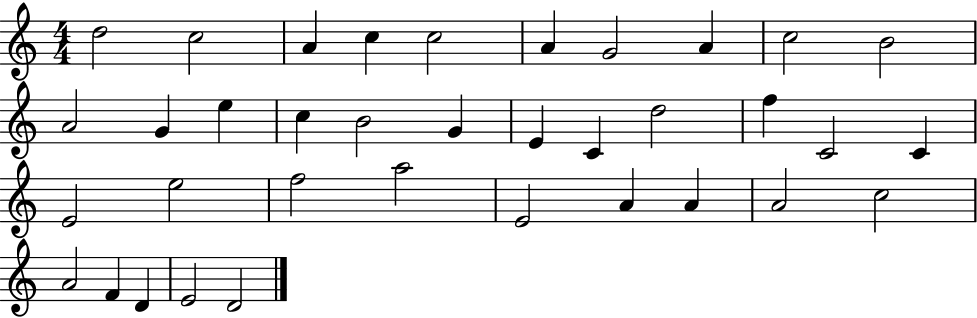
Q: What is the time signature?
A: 4/4